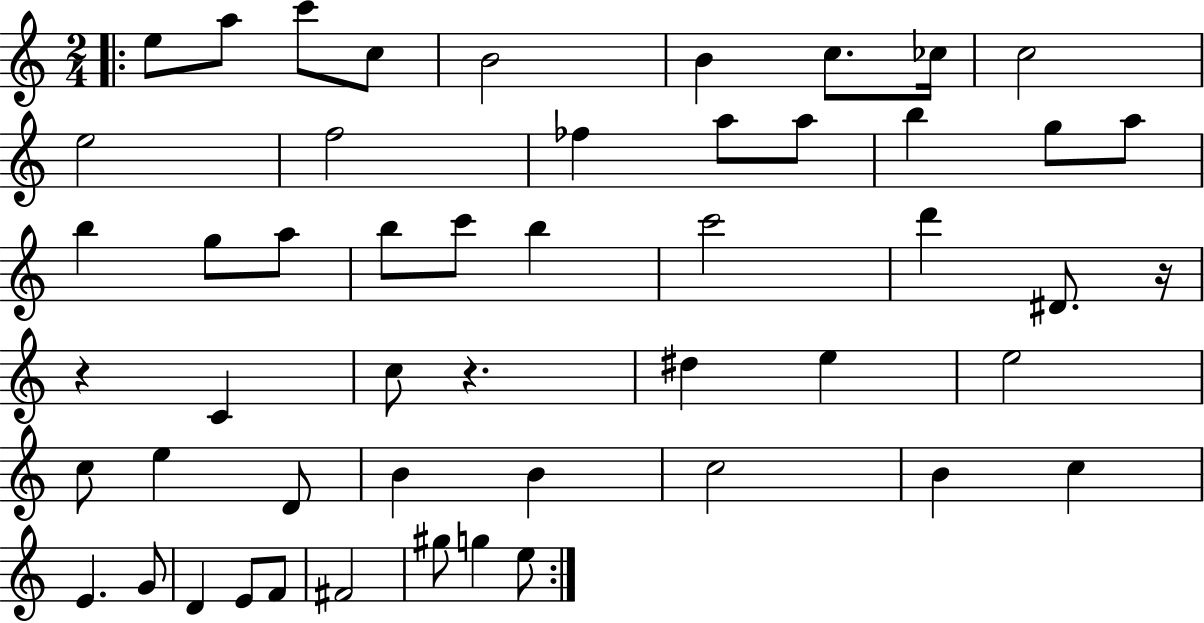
{
  \clef treble
  \numericTimeSignature
  \time 2/4
  \key c \major
  \repeat volta 2 { \bar ".|:" e''8 a''8 c'''8 c''8 | b'2 | b'4 c''8. ces''16 | c''2 | \break e''2 | f''2 | fes''4 a''8 a''8 | b''4 g''8 a''8 | \break b''4 g''8 a''8 | b''8 c'''8 b''4 | c'''2 | d'''4 dis'8. r16 | \break r4 c'4 | c''8 r4. | dis''4 e''4 | e''2 | \break c''8 e''4 d'8 | b'4 b'4 | c''2 | b'4 c''4 | \break e'4. g'8 | d'4 e'8 f'8 | fis'2 | gis''8 g''4 e''8 | \break }
}